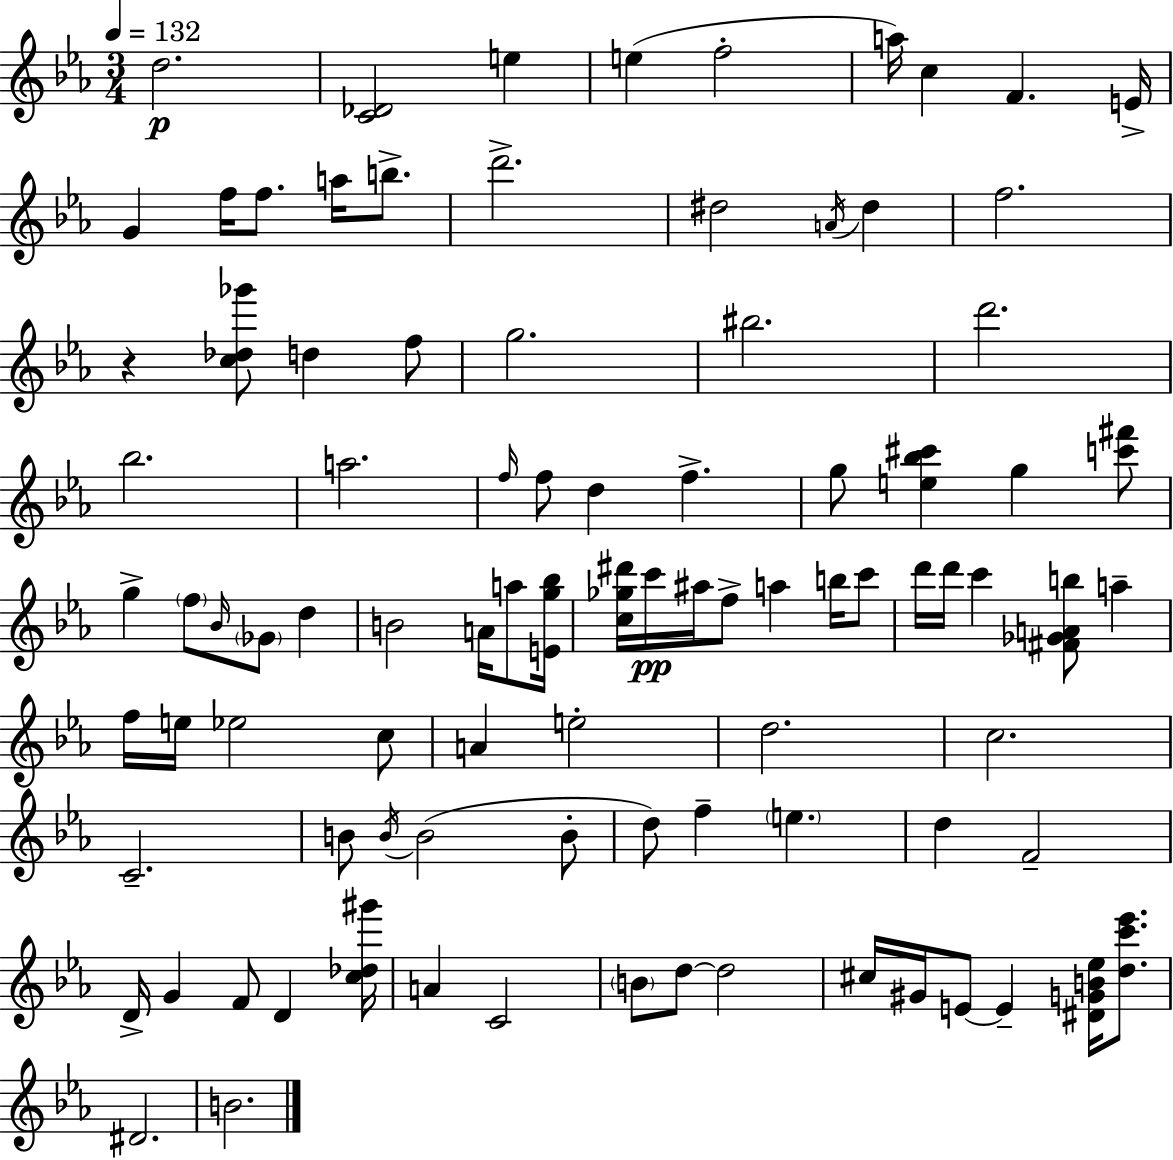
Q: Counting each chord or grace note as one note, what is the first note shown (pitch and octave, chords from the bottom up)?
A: D5